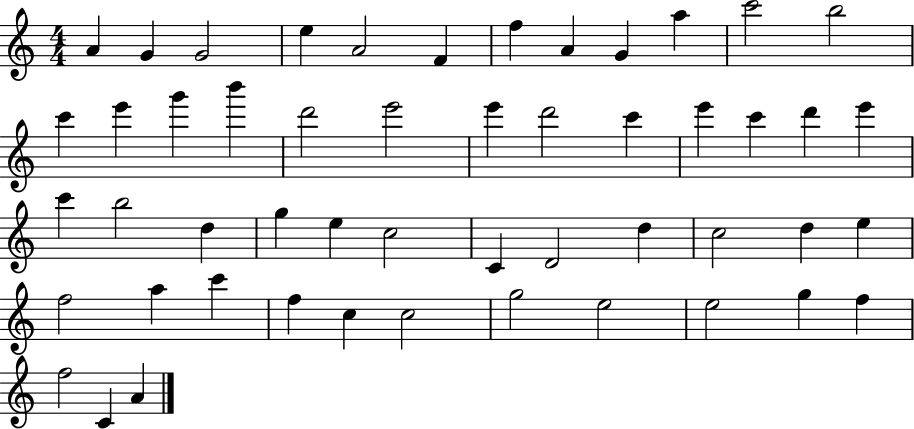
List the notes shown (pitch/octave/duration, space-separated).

A4/q G4/q G4/h E5/q A4/h F4/q F5/q A4/q G4/q A5/q C6/h B5/h C6/q E6/q G6/q B6/q D6/h E6/h E6/q D6/h C6/q E6/q C6/q D6/q E6/q C6/q B5/h D5/q G5/q E5/q C5/h C4/q D4/h D5/q C5/h D5/q E5/q F5/h A5/q C6/q F5/q C5/q C5/h G5/h E5/h E5/h G5/q F5/q F5/h C4/q A4/q